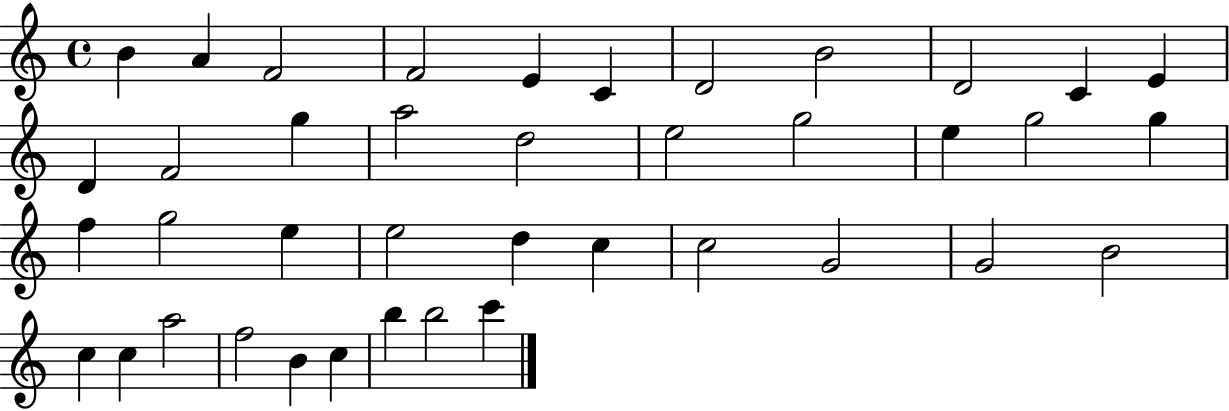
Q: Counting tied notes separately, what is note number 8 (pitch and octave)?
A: B4